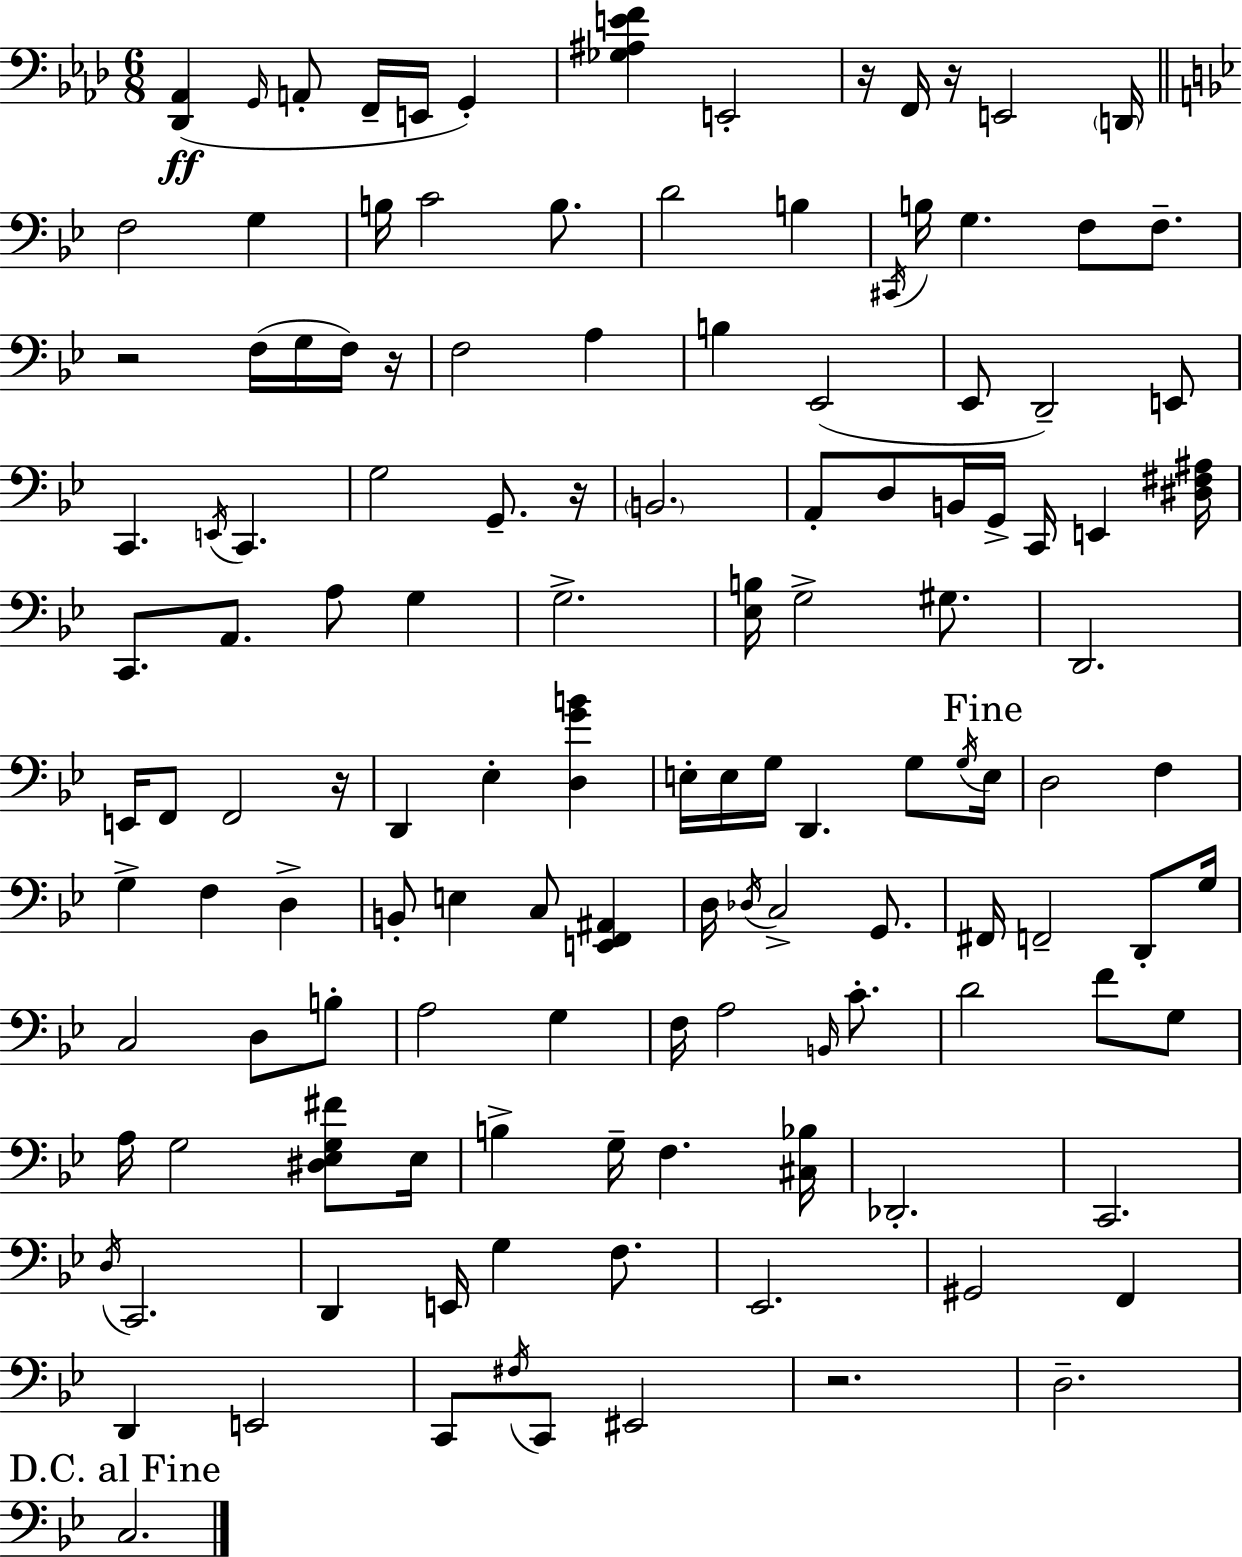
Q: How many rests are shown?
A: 7